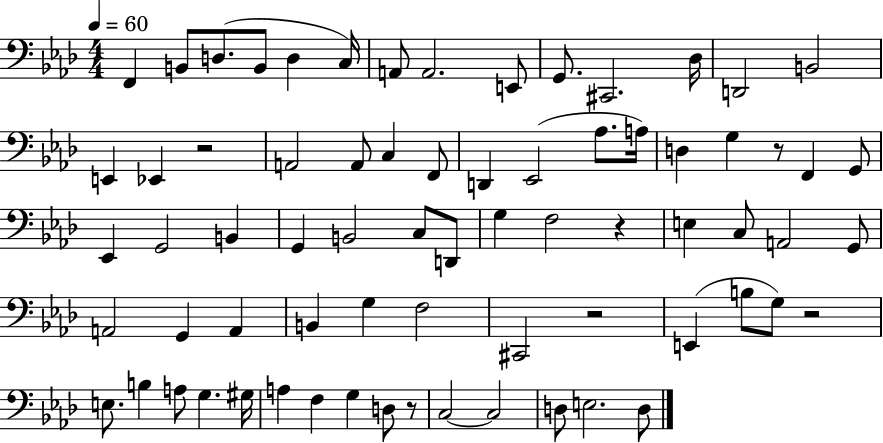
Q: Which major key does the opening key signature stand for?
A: Ab major